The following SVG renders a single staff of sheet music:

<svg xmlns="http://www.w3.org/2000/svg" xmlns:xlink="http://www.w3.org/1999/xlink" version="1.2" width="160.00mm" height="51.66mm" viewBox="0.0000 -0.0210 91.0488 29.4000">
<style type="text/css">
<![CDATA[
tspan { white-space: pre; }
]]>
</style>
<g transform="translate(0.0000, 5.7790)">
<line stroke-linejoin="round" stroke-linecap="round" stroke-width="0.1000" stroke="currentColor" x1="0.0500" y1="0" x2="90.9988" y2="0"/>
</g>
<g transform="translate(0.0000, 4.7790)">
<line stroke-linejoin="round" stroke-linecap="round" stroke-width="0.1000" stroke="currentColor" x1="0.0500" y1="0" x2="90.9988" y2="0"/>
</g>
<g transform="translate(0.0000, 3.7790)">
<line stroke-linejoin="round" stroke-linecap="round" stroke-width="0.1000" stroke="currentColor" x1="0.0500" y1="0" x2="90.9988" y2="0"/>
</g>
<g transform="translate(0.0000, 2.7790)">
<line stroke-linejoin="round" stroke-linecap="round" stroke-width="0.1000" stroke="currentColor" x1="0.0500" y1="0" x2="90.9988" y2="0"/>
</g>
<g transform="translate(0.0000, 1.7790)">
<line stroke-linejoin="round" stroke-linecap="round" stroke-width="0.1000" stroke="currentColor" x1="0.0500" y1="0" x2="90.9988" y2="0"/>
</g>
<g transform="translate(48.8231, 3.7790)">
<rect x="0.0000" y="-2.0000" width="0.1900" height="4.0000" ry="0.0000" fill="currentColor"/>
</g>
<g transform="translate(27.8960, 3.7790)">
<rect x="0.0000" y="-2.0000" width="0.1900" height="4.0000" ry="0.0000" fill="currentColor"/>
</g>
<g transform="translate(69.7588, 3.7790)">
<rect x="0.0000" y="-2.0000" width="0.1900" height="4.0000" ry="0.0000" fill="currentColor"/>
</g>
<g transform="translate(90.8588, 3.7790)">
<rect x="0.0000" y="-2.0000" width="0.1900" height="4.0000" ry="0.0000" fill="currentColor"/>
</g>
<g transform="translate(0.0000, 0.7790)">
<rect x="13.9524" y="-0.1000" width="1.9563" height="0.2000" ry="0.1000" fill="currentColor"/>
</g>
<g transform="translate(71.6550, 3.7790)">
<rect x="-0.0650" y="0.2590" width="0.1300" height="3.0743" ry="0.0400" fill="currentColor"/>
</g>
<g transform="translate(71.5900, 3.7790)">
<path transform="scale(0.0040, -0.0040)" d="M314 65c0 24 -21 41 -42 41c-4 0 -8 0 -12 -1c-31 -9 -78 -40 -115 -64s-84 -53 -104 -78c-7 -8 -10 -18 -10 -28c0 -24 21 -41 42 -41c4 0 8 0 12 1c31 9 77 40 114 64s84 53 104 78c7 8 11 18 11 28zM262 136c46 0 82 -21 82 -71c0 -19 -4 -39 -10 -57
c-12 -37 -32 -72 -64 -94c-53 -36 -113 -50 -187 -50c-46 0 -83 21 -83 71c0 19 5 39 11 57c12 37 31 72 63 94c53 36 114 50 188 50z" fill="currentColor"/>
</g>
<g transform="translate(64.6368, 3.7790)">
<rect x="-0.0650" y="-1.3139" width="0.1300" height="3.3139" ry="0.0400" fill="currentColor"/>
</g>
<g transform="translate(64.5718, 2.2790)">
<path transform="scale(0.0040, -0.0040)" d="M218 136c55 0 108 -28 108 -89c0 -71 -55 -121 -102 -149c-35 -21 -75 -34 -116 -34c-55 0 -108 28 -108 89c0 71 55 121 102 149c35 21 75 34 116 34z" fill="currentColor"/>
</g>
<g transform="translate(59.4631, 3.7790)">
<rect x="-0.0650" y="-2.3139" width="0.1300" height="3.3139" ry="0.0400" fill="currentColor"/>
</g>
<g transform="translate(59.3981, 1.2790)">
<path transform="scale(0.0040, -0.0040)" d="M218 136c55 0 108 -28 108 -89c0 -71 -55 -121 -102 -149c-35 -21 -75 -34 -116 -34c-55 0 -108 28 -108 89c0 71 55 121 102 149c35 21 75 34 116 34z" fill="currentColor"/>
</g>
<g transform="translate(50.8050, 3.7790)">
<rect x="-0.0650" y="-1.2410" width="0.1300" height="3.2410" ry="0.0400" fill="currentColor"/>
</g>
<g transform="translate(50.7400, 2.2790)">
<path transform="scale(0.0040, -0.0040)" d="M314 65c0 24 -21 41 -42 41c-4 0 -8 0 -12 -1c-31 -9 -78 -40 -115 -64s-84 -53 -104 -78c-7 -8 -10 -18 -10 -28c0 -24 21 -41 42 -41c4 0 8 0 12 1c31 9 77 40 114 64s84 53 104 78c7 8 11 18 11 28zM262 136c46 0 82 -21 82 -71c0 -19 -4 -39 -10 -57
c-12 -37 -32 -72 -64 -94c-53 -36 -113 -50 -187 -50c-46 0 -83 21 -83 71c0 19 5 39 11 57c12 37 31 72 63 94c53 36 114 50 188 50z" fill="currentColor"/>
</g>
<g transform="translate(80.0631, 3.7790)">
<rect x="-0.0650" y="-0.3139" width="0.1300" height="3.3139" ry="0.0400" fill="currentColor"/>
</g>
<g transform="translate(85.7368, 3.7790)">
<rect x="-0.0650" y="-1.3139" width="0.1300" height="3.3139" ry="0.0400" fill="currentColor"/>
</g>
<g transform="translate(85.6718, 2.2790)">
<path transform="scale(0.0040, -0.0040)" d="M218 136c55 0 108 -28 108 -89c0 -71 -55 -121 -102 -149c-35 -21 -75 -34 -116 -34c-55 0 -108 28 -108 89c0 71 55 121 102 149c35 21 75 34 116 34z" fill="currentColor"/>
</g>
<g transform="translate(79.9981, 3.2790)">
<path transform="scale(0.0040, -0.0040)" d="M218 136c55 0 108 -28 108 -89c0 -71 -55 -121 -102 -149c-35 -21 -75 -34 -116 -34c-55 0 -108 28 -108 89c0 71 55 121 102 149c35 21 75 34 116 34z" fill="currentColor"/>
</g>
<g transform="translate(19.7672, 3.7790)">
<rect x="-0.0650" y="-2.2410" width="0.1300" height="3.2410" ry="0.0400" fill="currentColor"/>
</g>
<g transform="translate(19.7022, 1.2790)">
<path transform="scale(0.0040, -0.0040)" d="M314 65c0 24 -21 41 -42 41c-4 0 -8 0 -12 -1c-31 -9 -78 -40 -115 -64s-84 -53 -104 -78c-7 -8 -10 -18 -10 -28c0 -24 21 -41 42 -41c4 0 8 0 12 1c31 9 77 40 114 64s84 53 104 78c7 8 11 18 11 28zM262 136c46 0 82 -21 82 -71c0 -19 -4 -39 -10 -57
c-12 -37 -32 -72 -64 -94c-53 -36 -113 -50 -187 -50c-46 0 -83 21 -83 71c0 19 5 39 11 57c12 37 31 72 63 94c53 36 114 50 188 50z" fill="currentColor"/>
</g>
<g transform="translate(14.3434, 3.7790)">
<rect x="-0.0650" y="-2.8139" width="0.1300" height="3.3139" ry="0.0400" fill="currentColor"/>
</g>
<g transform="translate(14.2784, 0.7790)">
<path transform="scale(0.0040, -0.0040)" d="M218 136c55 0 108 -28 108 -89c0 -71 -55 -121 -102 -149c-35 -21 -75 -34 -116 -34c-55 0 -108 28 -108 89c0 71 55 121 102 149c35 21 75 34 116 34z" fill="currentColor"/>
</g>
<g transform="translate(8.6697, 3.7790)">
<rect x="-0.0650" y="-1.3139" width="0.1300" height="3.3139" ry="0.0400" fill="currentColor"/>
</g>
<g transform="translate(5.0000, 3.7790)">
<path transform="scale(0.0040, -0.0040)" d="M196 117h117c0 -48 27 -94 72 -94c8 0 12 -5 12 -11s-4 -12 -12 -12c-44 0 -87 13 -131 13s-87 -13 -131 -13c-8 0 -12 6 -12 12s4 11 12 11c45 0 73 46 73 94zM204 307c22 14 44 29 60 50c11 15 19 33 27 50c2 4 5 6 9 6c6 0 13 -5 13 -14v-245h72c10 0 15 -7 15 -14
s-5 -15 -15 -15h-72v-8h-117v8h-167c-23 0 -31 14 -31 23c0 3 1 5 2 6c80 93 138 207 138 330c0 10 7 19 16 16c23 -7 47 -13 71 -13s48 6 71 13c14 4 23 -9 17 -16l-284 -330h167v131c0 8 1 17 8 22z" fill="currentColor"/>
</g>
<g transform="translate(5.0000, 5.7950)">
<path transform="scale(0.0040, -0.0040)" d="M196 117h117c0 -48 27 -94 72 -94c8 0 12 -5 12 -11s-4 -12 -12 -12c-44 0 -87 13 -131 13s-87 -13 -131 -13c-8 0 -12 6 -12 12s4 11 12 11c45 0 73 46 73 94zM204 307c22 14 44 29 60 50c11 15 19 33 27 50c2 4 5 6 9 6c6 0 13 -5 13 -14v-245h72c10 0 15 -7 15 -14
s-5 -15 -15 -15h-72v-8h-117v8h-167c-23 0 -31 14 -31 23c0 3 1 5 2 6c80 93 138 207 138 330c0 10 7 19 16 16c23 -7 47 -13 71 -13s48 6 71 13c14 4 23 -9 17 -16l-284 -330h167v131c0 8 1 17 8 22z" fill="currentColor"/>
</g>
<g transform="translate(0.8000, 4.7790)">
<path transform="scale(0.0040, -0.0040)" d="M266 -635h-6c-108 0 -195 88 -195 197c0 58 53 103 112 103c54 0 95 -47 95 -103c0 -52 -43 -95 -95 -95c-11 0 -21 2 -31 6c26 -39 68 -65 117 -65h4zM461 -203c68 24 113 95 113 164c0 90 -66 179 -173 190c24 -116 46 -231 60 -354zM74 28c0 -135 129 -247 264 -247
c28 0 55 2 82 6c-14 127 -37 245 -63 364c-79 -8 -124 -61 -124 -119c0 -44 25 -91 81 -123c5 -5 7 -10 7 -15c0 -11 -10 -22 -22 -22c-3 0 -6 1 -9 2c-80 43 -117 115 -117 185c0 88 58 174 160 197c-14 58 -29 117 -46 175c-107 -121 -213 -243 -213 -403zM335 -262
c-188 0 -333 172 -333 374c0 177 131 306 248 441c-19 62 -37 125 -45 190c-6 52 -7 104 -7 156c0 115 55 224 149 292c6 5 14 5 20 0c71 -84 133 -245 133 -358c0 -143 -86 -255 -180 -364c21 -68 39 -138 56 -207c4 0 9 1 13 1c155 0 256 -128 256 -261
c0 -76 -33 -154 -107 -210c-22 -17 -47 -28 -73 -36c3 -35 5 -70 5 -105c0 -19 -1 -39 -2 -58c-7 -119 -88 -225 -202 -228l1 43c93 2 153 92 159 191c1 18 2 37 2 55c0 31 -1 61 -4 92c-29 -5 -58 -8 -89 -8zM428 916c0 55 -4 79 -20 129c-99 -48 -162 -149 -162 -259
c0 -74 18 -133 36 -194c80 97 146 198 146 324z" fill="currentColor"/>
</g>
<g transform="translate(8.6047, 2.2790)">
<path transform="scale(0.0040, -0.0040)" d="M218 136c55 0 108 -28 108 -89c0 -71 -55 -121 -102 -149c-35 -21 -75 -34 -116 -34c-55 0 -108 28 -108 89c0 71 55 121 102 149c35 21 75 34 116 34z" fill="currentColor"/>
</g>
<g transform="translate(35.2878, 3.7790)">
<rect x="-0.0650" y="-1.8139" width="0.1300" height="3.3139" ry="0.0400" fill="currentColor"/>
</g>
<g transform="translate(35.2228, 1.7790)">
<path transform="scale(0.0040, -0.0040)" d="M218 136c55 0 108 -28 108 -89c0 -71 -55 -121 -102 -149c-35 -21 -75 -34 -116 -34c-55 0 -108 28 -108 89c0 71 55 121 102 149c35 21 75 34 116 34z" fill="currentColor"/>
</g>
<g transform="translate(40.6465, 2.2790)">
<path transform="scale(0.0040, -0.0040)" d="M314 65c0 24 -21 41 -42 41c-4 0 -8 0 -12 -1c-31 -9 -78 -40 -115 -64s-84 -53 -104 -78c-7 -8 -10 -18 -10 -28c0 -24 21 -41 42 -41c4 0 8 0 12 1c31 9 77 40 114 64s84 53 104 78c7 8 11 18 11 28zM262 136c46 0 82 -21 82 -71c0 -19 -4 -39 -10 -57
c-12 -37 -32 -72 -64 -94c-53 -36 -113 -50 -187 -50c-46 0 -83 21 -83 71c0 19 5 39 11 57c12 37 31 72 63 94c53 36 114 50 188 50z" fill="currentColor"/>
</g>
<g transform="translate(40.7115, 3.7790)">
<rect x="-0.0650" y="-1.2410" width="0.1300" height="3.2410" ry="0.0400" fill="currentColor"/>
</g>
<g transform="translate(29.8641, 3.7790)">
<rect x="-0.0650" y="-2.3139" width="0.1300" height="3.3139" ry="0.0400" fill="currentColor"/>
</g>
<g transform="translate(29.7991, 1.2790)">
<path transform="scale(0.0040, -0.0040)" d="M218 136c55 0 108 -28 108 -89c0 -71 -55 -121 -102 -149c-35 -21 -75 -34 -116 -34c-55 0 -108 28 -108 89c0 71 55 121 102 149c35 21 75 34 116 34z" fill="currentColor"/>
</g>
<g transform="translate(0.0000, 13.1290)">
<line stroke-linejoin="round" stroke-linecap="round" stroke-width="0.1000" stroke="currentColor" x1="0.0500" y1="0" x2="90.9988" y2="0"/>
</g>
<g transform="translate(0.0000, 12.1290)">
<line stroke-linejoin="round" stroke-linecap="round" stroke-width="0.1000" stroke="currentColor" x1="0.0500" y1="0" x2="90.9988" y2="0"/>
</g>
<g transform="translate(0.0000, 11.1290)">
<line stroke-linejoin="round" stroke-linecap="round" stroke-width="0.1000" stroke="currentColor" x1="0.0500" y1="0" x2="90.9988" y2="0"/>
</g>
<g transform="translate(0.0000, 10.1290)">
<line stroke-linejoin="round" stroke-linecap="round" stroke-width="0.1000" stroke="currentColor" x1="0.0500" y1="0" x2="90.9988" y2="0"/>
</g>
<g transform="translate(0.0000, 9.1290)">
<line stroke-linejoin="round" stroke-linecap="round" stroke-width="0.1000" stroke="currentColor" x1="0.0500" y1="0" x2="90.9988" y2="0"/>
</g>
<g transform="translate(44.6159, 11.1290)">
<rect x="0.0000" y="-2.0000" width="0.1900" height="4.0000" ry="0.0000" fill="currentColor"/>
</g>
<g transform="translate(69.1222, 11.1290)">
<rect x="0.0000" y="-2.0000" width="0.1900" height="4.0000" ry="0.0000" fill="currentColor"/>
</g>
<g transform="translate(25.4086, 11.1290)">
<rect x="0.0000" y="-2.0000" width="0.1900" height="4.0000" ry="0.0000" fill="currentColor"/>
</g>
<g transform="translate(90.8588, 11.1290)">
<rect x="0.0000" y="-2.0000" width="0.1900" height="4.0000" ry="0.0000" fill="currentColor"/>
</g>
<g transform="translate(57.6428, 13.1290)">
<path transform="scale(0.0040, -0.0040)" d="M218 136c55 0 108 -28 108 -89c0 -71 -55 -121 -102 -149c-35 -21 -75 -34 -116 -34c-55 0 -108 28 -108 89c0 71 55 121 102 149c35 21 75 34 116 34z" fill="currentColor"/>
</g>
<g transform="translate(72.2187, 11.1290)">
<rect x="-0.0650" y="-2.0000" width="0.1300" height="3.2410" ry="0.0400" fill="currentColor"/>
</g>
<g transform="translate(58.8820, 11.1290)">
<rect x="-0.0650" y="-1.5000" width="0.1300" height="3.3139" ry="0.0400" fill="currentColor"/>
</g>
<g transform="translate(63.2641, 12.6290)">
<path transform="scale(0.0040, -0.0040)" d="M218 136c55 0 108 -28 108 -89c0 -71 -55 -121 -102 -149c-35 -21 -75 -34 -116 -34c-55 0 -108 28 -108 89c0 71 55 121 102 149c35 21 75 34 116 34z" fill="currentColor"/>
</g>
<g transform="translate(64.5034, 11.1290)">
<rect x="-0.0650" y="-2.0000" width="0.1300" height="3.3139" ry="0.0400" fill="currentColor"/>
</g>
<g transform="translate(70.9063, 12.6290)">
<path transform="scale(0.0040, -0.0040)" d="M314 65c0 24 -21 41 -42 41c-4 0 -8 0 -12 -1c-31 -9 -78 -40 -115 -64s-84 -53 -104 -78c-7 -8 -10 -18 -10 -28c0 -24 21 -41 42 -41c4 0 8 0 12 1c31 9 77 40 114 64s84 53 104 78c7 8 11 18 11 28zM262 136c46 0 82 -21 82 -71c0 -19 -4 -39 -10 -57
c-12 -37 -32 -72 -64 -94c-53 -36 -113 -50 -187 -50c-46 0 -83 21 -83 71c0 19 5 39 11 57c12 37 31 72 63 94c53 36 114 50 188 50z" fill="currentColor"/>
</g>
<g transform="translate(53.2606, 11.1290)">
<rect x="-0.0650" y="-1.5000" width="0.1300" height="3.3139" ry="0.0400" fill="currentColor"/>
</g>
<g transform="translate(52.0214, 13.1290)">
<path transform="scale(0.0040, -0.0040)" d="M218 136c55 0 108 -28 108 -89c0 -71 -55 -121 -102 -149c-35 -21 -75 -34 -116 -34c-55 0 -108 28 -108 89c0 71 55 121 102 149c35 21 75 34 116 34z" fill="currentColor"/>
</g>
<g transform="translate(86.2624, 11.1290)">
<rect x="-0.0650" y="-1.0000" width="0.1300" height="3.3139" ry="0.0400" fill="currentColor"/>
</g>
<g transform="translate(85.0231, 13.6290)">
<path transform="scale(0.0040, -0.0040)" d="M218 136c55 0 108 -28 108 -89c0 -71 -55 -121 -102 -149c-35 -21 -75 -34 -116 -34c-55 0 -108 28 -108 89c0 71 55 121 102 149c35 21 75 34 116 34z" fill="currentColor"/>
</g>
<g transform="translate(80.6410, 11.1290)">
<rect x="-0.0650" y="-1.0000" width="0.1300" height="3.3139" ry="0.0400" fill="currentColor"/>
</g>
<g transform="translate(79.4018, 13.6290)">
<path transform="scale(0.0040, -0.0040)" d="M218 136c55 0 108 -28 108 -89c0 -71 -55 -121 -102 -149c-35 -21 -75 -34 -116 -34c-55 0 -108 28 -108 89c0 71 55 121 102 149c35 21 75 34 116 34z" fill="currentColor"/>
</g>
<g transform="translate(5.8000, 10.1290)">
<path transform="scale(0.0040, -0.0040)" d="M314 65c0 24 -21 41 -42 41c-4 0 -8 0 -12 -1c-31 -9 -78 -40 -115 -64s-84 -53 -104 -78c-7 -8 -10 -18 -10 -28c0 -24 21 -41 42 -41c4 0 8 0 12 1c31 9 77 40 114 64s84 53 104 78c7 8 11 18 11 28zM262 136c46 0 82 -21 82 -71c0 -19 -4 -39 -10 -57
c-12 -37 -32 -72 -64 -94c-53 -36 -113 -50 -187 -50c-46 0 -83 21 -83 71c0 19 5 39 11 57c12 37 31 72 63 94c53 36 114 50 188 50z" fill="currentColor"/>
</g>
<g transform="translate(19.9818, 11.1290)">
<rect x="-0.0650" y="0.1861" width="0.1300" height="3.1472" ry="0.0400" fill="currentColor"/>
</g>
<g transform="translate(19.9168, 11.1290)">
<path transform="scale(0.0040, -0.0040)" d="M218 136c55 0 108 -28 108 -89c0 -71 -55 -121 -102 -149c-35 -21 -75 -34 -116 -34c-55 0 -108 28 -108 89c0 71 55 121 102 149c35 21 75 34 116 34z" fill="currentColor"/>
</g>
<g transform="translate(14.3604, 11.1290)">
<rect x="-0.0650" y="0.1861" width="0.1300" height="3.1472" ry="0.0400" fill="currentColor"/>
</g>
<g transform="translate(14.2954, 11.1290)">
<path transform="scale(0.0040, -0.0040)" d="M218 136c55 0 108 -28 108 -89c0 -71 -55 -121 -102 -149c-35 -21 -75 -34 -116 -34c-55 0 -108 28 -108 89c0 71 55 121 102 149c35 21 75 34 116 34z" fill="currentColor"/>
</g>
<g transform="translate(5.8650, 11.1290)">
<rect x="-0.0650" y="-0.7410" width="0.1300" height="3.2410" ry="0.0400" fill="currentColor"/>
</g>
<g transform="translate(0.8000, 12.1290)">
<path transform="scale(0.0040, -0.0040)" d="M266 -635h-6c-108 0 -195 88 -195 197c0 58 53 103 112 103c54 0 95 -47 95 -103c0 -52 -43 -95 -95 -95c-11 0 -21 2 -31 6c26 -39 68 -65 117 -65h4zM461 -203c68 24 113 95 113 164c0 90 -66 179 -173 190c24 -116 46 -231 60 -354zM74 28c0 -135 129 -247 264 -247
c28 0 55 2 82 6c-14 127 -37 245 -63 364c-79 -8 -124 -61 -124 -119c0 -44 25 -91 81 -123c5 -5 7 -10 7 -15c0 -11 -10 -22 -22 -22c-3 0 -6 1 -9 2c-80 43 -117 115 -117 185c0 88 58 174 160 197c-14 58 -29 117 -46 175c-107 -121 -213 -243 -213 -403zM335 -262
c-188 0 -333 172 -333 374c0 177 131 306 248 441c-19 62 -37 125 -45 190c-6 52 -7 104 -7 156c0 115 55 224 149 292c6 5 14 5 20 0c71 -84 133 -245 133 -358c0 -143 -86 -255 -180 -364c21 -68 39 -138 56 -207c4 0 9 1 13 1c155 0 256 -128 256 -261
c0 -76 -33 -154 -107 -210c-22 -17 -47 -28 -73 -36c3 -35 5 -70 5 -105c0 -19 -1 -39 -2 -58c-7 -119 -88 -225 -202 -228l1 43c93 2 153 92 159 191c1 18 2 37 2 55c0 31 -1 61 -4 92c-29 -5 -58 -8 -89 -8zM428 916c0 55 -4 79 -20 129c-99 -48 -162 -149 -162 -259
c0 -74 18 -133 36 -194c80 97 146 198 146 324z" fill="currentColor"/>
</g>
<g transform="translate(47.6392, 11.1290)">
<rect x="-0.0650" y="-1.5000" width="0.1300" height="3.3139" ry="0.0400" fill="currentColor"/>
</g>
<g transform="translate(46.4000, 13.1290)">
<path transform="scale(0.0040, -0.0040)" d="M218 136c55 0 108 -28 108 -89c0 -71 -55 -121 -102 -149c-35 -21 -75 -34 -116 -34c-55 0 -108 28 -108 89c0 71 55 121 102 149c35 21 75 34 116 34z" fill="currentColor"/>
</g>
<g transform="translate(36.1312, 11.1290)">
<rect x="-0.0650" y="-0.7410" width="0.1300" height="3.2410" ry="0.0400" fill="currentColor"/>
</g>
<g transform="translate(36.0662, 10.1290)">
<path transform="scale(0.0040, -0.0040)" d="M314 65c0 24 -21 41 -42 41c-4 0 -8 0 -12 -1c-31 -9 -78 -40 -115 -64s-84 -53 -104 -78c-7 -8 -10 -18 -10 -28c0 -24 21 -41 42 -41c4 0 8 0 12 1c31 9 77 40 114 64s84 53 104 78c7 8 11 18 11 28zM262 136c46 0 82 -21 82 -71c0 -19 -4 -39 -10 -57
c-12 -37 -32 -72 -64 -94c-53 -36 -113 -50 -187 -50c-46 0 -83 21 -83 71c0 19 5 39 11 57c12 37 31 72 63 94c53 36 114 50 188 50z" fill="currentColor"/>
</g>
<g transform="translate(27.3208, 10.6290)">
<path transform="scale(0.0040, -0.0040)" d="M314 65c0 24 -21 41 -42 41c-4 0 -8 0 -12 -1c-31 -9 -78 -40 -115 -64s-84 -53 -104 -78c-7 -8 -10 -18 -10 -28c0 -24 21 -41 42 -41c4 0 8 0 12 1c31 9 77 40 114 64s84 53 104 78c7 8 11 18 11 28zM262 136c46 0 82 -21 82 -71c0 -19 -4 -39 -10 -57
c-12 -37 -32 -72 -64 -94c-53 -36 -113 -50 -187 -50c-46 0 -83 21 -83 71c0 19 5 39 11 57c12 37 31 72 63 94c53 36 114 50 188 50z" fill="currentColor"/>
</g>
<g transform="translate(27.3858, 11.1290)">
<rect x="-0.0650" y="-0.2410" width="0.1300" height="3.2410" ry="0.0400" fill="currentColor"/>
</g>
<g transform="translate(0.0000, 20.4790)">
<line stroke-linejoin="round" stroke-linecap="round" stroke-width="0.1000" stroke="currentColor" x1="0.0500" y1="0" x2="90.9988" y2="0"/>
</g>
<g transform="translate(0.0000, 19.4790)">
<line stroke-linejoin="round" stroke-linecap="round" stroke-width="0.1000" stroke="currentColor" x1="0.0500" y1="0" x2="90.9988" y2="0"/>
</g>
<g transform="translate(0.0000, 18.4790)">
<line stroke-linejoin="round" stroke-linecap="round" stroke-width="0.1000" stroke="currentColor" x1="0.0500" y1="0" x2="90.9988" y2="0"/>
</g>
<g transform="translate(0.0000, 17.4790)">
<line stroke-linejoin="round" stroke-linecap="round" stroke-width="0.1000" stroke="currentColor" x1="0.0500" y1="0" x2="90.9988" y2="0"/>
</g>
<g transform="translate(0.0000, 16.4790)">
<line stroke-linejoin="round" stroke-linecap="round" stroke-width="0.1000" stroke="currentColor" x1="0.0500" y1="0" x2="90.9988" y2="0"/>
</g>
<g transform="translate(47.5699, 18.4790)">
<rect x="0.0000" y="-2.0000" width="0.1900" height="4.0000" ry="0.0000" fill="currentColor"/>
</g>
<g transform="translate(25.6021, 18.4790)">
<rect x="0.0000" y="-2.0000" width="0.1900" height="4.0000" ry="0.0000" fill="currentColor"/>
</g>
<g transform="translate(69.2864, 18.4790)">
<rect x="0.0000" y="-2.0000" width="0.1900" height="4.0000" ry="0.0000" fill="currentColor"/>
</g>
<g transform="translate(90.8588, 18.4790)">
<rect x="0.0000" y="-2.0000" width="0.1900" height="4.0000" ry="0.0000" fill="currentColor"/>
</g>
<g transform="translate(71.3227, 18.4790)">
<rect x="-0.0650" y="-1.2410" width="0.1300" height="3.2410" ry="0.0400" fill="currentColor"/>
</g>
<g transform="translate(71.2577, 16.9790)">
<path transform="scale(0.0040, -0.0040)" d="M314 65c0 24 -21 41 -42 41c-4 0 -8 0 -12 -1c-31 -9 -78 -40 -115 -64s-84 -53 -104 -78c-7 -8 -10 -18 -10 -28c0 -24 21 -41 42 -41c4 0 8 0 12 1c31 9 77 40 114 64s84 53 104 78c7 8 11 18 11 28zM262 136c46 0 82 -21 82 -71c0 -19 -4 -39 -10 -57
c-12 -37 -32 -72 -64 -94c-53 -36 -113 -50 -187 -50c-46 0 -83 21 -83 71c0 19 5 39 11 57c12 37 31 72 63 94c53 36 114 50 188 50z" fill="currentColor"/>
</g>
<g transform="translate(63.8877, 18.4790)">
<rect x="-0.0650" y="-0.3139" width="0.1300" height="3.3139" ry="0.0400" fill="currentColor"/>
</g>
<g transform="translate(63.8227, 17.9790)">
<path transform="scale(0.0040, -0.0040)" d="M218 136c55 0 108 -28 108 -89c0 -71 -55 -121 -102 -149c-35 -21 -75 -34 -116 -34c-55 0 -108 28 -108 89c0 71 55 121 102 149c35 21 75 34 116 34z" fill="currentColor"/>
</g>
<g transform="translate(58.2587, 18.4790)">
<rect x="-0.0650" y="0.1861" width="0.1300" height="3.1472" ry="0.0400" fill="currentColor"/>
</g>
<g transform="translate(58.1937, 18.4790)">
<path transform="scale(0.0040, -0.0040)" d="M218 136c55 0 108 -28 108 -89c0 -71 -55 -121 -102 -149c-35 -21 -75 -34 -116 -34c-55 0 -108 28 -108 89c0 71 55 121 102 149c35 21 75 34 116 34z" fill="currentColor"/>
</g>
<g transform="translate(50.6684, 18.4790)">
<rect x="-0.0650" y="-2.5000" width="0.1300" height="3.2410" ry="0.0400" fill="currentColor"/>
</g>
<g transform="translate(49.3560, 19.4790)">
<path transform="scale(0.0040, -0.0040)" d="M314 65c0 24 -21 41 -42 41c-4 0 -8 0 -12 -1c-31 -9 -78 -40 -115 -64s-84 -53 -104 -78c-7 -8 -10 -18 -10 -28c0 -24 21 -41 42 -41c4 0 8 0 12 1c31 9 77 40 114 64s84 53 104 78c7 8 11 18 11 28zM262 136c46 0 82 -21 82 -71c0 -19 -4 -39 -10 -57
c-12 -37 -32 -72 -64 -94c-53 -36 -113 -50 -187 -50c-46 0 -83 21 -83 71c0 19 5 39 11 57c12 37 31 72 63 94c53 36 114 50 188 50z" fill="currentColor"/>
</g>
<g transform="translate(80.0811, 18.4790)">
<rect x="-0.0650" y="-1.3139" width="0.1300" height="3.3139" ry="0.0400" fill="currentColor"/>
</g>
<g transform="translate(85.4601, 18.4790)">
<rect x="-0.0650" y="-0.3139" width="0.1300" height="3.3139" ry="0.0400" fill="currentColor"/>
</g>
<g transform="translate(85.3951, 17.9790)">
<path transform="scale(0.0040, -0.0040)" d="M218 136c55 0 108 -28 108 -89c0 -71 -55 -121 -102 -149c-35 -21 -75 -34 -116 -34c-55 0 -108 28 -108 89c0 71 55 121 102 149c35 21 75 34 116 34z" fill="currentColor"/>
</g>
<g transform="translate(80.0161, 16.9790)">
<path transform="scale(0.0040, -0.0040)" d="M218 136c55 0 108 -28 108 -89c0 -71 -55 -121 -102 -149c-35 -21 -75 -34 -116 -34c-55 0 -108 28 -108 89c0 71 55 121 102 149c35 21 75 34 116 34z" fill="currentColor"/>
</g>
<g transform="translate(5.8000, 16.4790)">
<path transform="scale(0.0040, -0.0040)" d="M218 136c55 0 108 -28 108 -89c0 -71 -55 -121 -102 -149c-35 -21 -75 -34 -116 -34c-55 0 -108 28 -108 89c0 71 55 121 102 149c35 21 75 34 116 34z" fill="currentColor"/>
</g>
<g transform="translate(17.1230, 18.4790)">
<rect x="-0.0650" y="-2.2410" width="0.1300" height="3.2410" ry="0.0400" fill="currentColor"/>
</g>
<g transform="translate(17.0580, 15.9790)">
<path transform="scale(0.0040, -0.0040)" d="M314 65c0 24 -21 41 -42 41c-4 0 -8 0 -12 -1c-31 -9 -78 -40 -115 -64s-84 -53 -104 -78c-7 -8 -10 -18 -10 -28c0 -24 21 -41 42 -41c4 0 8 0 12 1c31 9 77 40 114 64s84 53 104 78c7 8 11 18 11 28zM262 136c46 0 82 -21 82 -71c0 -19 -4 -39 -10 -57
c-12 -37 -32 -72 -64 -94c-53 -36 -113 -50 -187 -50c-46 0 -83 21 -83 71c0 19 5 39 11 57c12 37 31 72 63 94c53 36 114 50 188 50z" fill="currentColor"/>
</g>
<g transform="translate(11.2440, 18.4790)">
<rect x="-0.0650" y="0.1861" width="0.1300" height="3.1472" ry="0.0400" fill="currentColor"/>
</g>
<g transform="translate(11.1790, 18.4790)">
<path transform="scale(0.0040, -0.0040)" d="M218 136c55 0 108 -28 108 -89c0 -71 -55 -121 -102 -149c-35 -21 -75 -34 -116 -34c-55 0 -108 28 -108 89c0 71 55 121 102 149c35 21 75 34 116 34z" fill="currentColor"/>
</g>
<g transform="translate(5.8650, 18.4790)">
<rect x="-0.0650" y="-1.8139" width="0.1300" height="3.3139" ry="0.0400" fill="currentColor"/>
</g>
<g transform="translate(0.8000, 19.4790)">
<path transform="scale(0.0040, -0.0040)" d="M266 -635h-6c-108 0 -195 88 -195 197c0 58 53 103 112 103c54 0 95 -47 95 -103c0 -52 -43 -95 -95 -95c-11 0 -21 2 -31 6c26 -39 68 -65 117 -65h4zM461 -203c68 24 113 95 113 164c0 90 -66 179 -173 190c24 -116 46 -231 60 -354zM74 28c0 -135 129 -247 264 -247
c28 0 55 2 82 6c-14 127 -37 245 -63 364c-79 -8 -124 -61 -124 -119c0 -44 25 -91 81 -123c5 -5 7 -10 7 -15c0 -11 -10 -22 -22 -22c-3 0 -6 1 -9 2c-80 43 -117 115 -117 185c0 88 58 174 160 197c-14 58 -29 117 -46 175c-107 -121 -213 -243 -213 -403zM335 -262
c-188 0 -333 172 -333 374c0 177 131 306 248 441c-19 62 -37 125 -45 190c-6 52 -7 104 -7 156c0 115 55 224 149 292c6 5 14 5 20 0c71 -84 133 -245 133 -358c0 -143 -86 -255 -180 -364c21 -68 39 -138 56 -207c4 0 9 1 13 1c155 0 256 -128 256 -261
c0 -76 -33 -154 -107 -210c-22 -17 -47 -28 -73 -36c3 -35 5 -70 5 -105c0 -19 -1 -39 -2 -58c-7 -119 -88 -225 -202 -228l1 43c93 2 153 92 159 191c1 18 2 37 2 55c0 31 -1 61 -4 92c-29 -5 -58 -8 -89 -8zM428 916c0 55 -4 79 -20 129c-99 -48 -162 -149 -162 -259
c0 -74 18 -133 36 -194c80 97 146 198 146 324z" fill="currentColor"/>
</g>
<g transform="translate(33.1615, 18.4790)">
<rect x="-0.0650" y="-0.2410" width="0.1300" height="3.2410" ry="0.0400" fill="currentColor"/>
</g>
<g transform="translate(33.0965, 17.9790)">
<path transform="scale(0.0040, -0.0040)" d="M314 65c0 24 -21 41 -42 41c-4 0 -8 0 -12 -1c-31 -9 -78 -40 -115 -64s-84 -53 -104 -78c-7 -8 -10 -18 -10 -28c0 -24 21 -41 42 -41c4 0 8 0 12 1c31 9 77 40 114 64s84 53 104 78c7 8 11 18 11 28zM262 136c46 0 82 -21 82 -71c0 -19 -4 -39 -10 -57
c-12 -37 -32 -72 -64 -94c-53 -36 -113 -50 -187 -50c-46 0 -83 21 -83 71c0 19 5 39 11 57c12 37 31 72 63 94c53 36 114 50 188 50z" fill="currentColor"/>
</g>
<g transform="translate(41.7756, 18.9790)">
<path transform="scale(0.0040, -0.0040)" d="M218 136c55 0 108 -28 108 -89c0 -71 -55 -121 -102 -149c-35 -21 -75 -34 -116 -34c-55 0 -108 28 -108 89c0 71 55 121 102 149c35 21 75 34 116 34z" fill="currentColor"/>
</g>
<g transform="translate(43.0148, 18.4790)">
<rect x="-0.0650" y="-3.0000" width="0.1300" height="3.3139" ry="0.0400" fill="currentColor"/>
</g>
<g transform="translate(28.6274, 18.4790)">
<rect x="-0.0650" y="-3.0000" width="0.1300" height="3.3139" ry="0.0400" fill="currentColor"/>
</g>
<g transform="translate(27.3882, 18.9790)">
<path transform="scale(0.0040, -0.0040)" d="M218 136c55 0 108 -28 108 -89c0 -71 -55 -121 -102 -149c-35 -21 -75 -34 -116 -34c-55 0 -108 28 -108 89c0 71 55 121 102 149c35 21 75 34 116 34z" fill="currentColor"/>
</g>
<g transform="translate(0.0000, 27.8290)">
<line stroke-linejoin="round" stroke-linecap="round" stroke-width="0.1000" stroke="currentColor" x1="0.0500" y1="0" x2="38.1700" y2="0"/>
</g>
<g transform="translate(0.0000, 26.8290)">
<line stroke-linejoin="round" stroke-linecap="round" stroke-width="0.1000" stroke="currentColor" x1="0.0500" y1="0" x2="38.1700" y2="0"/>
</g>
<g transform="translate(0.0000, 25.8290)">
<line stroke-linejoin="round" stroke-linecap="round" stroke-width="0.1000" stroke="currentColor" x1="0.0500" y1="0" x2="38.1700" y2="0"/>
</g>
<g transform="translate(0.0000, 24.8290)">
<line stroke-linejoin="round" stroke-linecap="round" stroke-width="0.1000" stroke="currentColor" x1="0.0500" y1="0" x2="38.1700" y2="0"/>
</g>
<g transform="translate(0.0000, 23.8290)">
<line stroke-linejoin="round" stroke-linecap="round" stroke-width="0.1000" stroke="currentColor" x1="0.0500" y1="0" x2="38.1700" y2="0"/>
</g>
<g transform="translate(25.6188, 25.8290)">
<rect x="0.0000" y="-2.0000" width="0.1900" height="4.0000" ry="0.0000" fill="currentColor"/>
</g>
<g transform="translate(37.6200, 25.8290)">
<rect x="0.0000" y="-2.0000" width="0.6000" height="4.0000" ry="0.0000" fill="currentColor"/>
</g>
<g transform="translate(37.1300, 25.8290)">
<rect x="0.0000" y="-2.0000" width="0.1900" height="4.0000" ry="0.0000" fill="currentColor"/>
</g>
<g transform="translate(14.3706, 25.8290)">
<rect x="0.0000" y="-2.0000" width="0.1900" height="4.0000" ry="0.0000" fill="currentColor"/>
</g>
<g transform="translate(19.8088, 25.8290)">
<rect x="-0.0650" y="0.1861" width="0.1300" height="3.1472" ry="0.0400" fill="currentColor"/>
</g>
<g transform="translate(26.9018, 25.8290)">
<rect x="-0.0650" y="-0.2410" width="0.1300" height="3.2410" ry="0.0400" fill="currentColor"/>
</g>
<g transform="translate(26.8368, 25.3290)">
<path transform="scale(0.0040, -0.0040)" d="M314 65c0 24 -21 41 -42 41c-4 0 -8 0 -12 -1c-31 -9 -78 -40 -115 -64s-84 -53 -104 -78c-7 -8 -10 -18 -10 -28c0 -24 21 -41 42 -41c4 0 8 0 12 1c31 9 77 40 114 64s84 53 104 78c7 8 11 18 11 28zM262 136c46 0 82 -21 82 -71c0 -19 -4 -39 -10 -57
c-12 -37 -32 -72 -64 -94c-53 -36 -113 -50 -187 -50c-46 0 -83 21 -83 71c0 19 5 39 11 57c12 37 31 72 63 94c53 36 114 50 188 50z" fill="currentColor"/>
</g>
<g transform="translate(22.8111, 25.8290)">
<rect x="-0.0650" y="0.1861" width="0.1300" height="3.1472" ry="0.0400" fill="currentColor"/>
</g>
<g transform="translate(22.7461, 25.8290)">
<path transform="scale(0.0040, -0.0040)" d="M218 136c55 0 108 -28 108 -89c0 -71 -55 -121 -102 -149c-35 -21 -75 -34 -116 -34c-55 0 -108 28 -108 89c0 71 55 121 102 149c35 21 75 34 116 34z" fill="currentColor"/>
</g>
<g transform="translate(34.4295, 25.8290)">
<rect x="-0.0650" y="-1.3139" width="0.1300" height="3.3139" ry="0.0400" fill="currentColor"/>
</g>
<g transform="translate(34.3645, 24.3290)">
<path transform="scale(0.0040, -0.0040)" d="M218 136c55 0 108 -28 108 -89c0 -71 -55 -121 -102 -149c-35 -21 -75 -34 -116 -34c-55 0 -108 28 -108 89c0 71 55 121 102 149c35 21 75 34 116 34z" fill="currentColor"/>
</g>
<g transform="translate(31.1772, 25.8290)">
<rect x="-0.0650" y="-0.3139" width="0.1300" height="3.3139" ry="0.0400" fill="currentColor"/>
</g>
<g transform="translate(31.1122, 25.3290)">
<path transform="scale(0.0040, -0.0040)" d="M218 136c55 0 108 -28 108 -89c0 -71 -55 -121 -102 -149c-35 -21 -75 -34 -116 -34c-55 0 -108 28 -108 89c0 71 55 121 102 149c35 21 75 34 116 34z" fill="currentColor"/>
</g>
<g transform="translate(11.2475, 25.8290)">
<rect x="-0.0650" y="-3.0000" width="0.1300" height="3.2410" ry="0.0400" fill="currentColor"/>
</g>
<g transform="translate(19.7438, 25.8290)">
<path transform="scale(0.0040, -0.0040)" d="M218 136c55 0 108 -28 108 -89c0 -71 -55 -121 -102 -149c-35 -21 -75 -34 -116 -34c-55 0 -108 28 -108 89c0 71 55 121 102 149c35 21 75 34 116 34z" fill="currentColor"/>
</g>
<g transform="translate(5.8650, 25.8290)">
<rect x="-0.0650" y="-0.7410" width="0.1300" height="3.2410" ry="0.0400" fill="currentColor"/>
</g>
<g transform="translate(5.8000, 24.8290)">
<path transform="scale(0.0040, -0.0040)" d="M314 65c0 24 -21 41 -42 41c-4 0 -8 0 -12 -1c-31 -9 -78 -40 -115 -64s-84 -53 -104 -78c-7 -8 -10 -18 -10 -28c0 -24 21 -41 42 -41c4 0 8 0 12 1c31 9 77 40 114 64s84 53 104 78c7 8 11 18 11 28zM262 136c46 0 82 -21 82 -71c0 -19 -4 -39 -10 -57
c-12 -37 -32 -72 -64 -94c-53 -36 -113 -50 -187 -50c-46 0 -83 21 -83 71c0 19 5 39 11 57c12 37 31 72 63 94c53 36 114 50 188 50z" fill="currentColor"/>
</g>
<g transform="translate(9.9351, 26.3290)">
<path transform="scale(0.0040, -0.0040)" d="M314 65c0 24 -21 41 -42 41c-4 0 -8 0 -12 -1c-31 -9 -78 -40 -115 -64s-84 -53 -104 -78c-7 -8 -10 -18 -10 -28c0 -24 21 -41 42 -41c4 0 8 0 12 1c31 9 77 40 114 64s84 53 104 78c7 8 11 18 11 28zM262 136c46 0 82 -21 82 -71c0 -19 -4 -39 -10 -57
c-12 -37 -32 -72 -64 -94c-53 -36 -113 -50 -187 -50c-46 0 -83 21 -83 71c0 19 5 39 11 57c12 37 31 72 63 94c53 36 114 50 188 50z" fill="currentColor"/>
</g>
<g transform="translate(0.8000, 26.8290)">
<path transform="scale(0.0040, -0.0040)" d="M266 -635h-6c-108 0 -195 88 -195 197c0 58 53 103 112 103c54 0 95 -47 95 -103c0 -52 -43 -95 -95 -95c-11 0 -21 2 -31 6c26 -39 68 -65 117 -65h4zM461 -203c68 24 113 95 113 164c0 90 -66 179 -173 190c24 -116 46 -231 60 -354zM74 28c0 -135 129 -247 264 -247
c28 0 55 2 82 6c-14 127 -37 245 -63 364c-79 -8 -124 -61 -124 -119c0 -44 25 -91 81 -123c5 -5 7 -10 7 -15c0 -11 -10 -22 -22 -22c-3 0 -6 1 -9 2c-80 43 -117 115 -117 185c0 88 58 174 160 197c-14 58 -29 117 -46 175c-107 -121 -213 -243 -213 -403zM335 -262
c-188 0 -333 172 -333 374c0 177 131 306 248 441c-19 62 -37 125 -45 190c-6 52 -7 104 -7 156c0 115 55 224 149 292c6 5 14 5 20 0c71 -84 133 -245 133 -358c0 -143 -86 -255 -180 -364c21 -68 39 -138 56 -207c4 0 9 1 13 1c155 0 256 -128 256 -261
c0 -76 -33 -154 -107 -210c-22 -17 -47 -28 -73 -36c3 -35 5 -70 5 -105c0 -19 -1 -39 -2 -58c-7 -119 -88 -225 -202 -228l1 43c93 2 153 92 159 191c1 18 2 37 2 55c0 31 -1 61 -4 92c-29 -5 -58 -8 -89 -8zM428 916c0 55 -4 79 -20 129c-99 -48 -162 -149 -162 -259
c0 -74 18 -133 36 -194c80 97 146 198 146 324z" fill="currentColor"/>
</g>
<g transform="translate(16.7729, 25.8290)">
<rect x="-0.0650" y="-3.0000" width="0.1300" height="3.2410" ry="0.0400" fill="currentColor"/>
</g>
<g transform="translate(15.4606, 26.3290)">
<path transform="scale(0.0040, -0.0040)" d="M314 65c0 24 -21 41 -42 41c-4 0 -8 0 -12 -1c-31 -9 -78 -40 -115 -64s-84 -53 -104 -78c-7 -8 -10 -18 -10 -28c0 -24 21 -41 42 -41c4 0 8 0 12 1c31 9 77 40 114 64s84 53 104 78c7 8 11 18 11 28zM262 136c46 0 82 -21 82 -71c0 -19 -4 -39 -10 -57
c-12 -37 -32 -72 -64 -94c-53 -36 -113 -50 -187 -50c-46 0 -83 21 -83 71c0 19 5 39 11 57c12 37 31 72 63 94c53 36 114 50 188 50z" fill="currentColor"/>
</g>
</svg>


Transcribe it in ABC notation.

X:1
T:
M:4/4
L:1/8
K:C
e2 a2 g4 | g2 f2 e4 | e4 g2 e2 | B4 c2 e2 |
d4 B2 B2 | c4 d4 | E2 E2 E2 F2 | F4 D2 D2 |
f2 B2 g4 | A2 c4 A2 | G4 B2 c2 | e4 e2 c2 |
d4 A4 | A4 B2 B2 | c4 c2 e2 |]